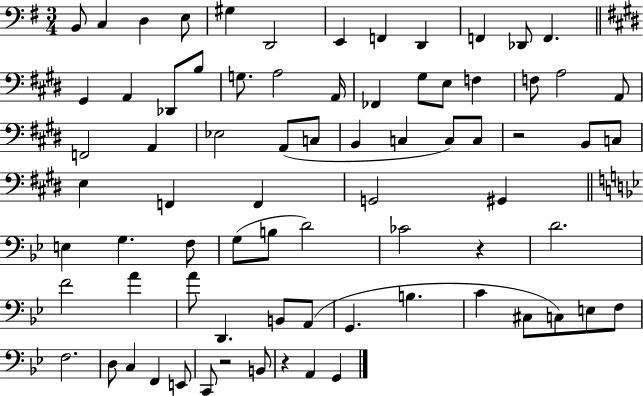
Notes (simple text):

B2/e C3/q D3/q E3/e G#3/q D2/h E2/q F2/q D2/q F2/q Db2/e F2/q. G#2/q A2/q Db2/e B3/e G3/e. A3/h A2/s Fb2/q G#3/e E3/e F3/q F3/e A3/h A2/e F2/h A2/q Eb3/h A2/e C3/e B2/q C3/q C3/e C3/e R/h B2/e C3/e E3/q F2/q F2/q G2/h G#2/q E3/q G3/q. F3/e G3/e B3/e D4/h Cb4/h R/q D4/h. F4/h A4/q A4/e D2/q. B2/e A2/e G2/q. B3/q. C4/q C#3/e C3/e E3/e F3/e F3/h. D3/e C3/q F2/q E2/e C2/e R/h B2/e R/q A2/q G2/q